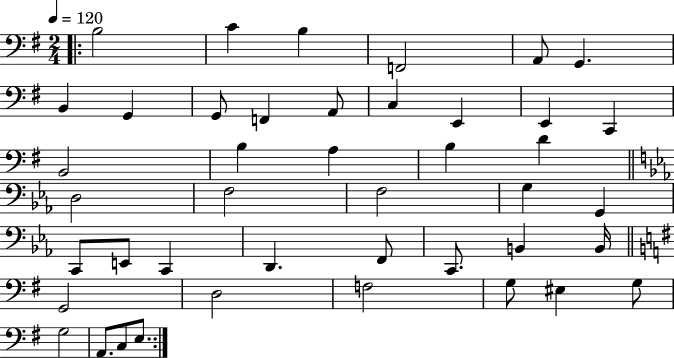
{
  \clef bass
  \numericTimeSignature
  \time 2/4
  \key g \major
  \tempo 4 = 120
  \repeat volta 2 { \bar ".|:" b2 | c'4 b4 | f,2 | a,8 g,4. | \break b,4 g,4 | g,8 f,4 a,8 | c4 e,4 | e,4 c,4 | \break b,2 | b4 a4 | b4 d'4 | \bar "||" \break \key ees \major d2 | f2 | f2 | g4 g,4 | \break c,8 e,8 c,4 | d,4. f,8 | c,8. b,4 b,16 | \bar "||" \break \key e \minor g,2 | d2 | f2 | g8 eis4 g8 | \break g2 | a,8. c8 e8. | }
}